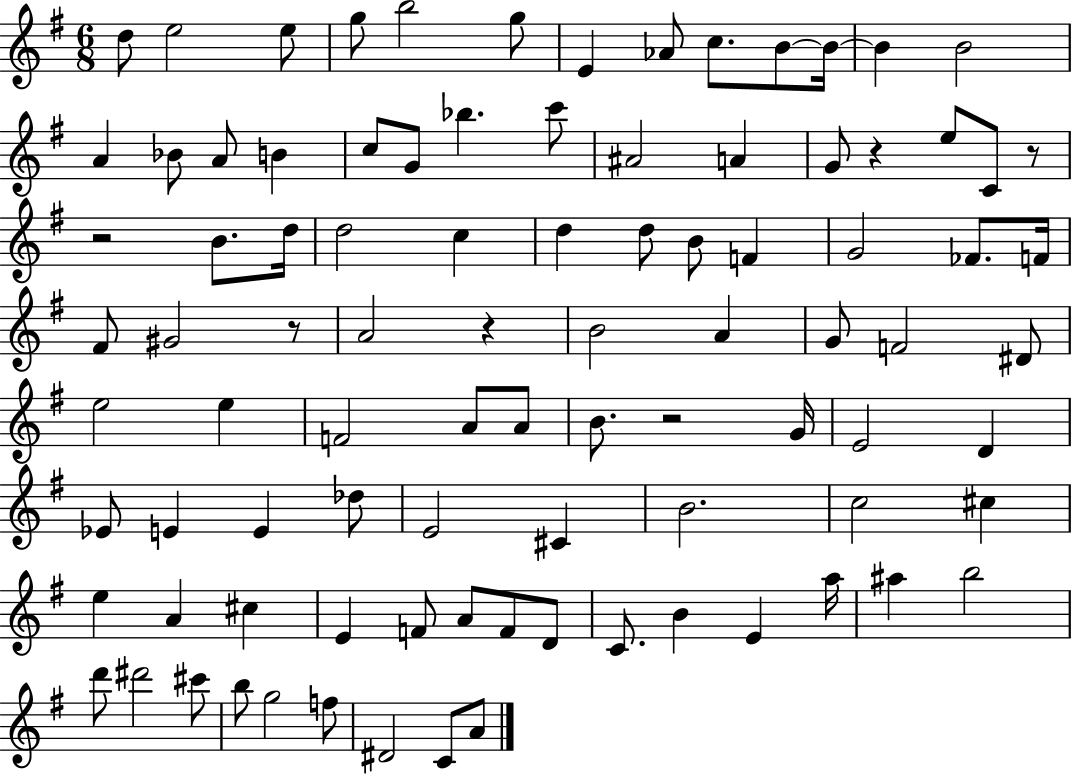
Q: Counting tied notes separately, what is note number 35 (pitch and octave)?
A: G4